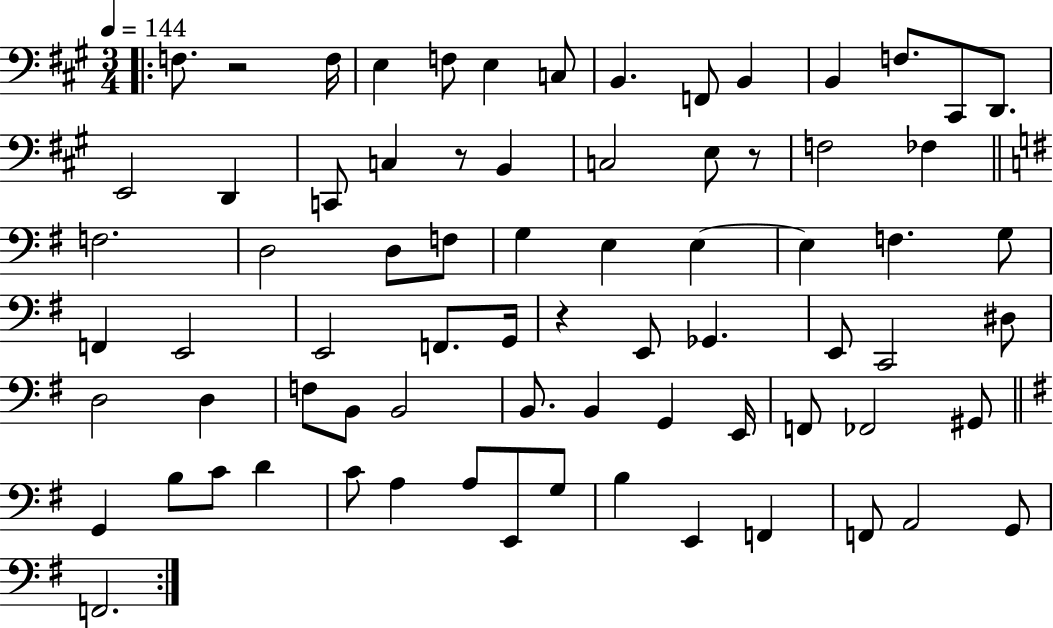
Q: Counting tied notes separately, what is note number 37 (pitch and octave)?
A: G2